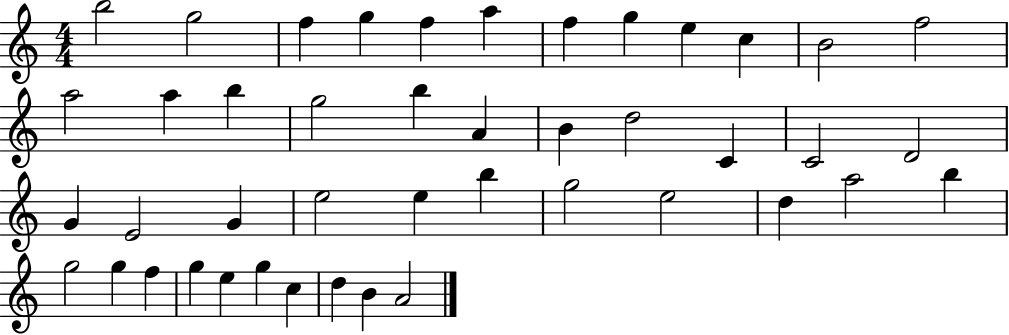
{
  \clef treble
  \numericTimeSignature
  \time 4/4
  \key c \major
  b''2 g''2 | f''4 g''4 f''4 a''4 | f''4 g''4 e''4 c''4 | b'2 f''2 | \break a''2 a''4 b''4 | g''2 b''4 a'4 | b'4 d''2 c'4 | c'2 d'2 | \break g'4 e'2 g'4 | e''2 e''4 b''4 | g''2 e''2 | d''4 a''2 b''4 | \break g''2 g''4 f''4 | g''4 e''4 g''4 c''4 | d''4 b'4 a'2 | \bar "|."
}